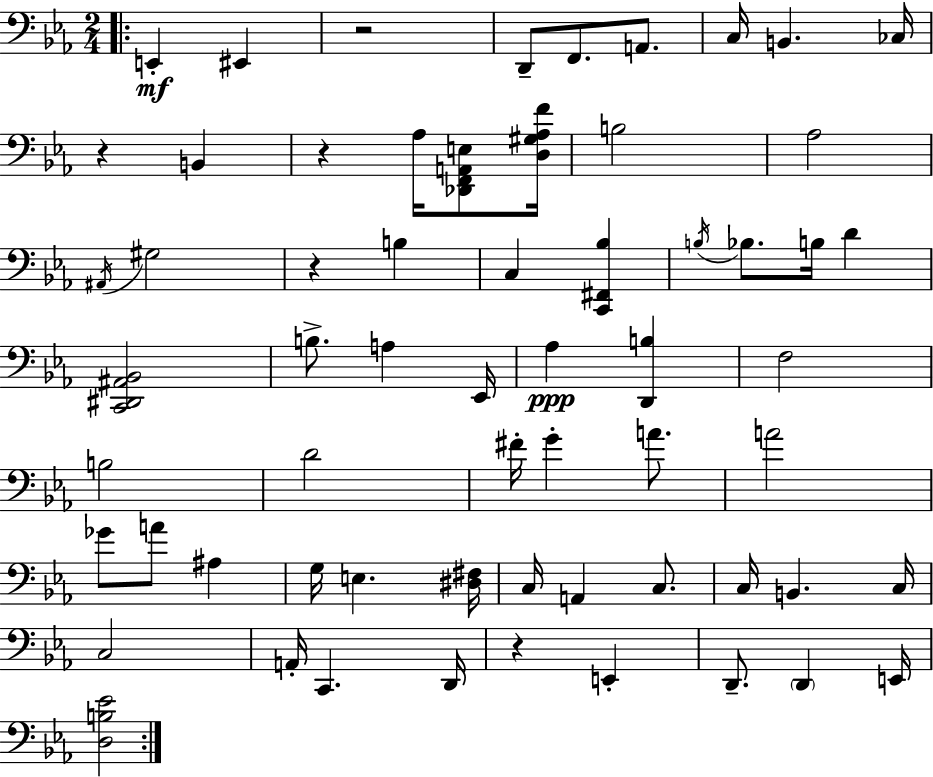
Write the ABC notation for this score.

X:1
T:
M:2/4
L:1/8
K:Eb clef=bass
|: !mf!.=E,,2 ^E,,2 | z4 | !tenuto!D,, F,,3/2 =A,,3/2 | C,/2 =B,,3 _C,/2 |
z2 =B,,2 | z2 A,/2 [_D,,F,,=A,,=E,] [=D,^G,_A,F]/2 | =B,4 | A,4 |
{/^A,,/2} ^G,4 | z2 =B,2 | C,2 [C,,^F,,B,]2 | {/=B,/2} _B,3/2 =B,/2 D2 |
[C,,^D,,^A,,B,,]4 | !accent!=B,3/2 =A,2 E,,/2 | !ppp!A,2 [D,,=B,]2 | F,4 |
=B,4 | D4 | .^F/2 .G2 =A3/2 | =A4 |
_G =A ^A,2 | G,/2 =E,3 [^D,^F,]/2 | C,/2 =A,,2 C,3/2 | C,/2 =B,,3 C,/2 |
C,4 | .=A,,/2 C,,3 D,,/2 | z2 .=E,,2 | !tenuto!D,,3/2 D,,2 =E,,/2 |
[D,=B,E]4 :|